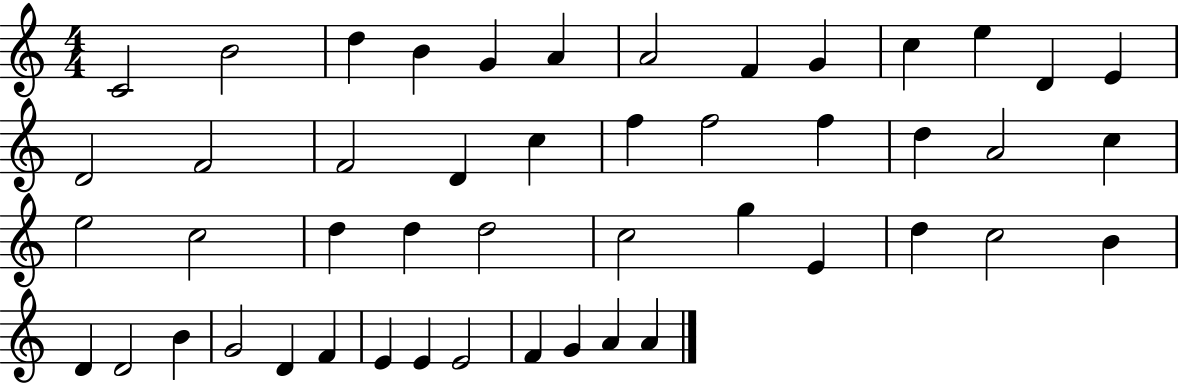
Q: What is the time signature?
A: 4/4